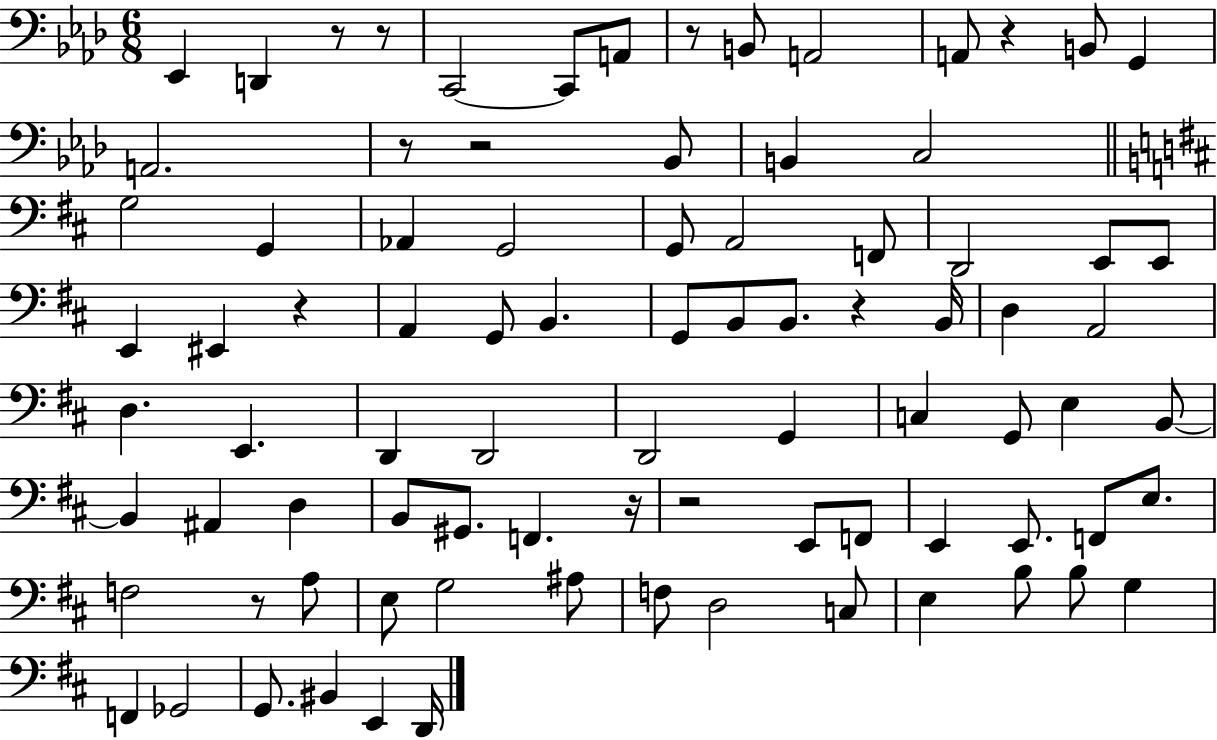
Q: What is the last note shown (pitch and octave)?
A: D2